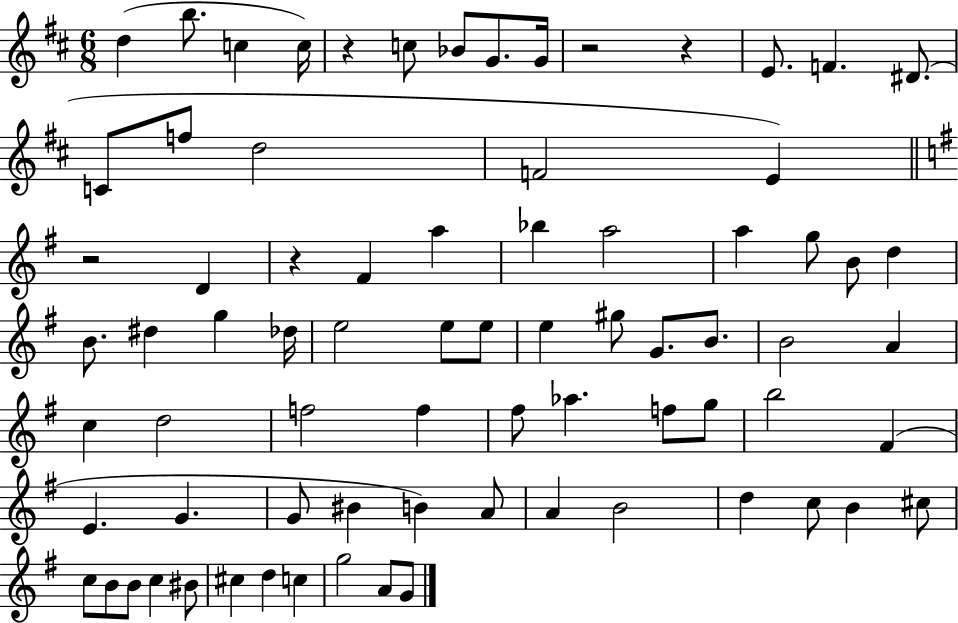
D5/q B5/e. C5/q C5/s R/q C5/e Bb4/e G4/e. G4/s R/h R/q E4/e. F4/q. D#4/e. C4/e F5/e D5/h F4/h E4/q R/h D4/q R/q F#4/q A5/q Bb5/q A5/h A5/q G5/e B4/e D5/q B4/e. D#5/q G5/q Db5/s E5/h E5/e E5/e E5/q G#5/e G4/e. B4/e. B4/h A4/q C5/q D5/h F5/h F5/q F#5/e Ab5/q. F5/e G5/e B5/h F#4/q E4/q. G4/q. G4/e B#4/q B4/q A4/e A4/q B4/h D5/q C5/e B4/q C#5/e C5/e B4/e B4/e C5/q B#4/e C#5/q D5/q C5/q G5/h A4/e G4/e